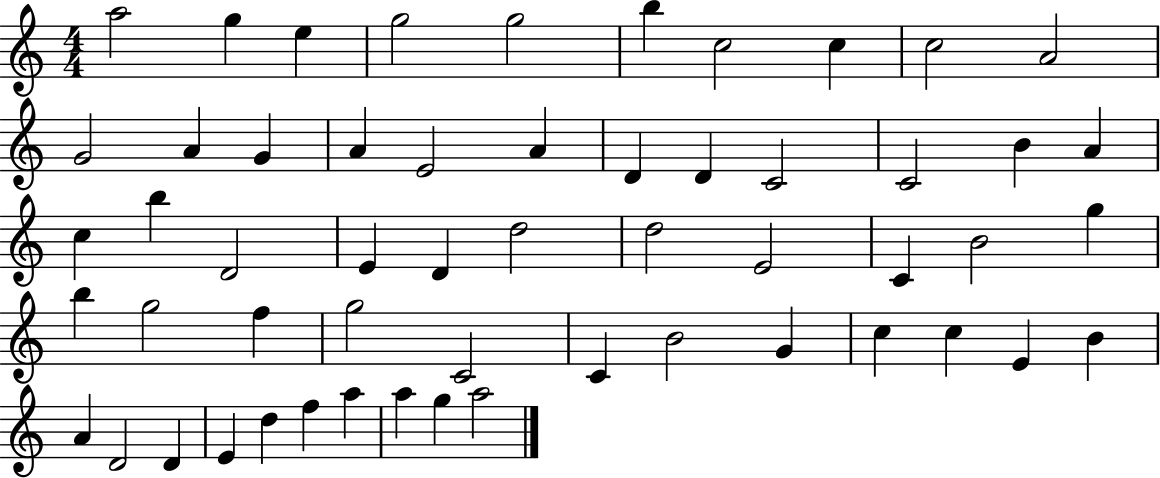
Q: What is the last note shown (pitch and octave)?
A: A5